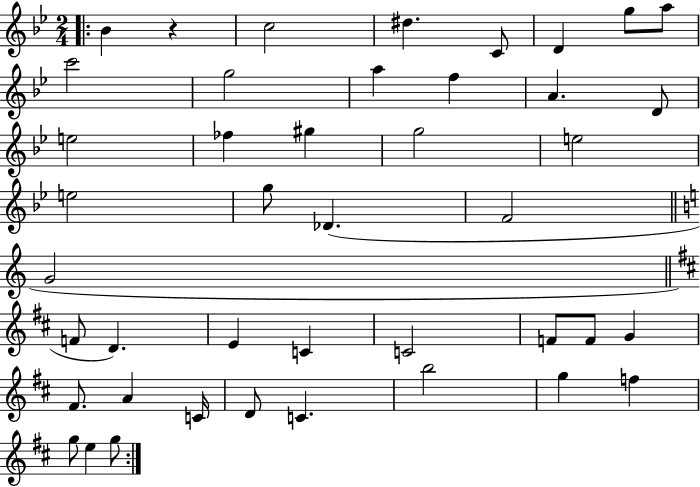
{
  \clef treble
  \numericTimeSignature
  \time 2/4
  \key bes \major
  \repeat volta 2 { \bar ".|:" bes'4 r4 | c''2 | dis''4. c'8 | d'4 g''8 a''8 | \break c'''2 | g''2 | a''4 f''4 | a'4. d'8 | \break e''2 | fes''4 gis''4 | g''2 | e''2 | \break e''2 | g''8 des'4.( | f'2 | \bar "||" \break \key c \major g'2 | \bar "||" \break \key d \major f'8 d'4.) | e'4 c'4 | c'2 | f'8 f'8 g'4 | \break fis'8. a'4 c'16 | d'8 c'4. | b''2 | g''4 f''4 | \break g''8 e''4 g''8 | }
}